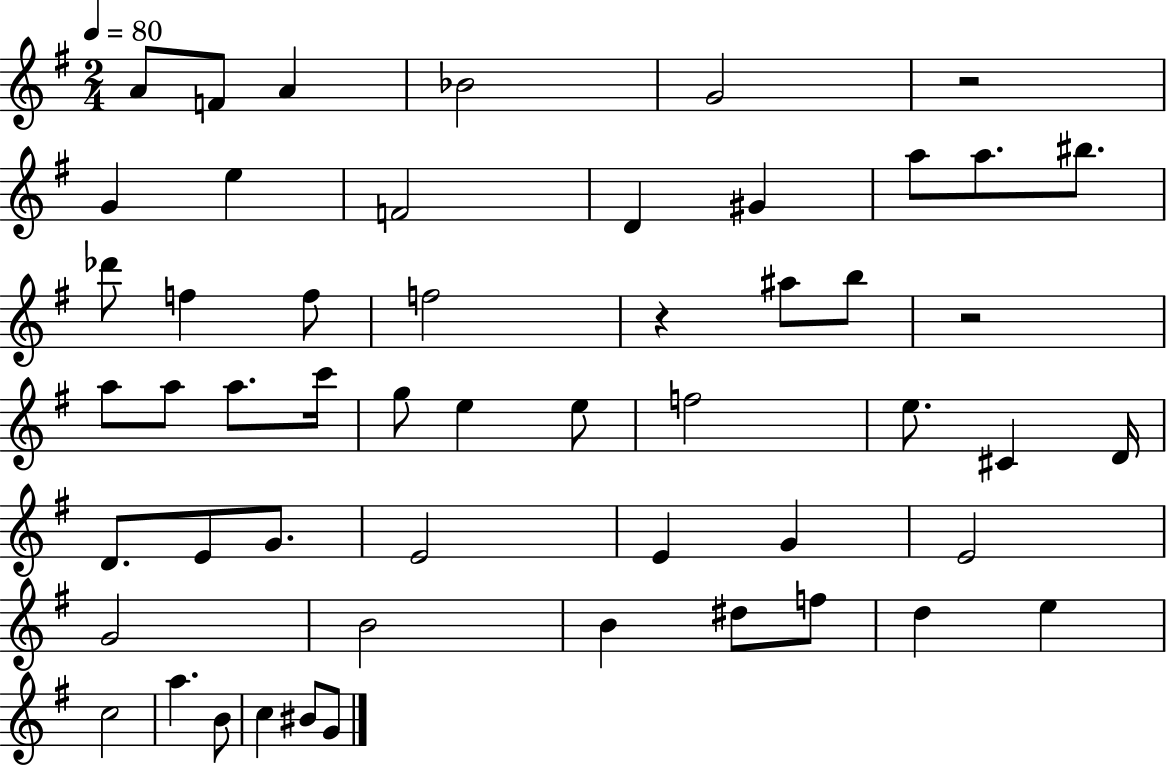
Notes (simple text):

A4/e F4/e A4/q Bb4/h G4/h R/h G4/q E5/q F4/h D4/q G#4/q A5/e A5/e. B#5/e. Db6/e F5/q F5/e F5/h R/q A#5/e B5/e R/h A5/e A5/e A5/e. C6/s G5/e E5/q E5/e F5/h E5/e. C#4/q D4/s D4/e. E4/e G4/e. E4/h E4/q G4/q E4/h G4/h B4/h B4/q D#5/e F5/e D5/q E5/q C5/h A5/q. B4/e C5/q B#4/e G4/e